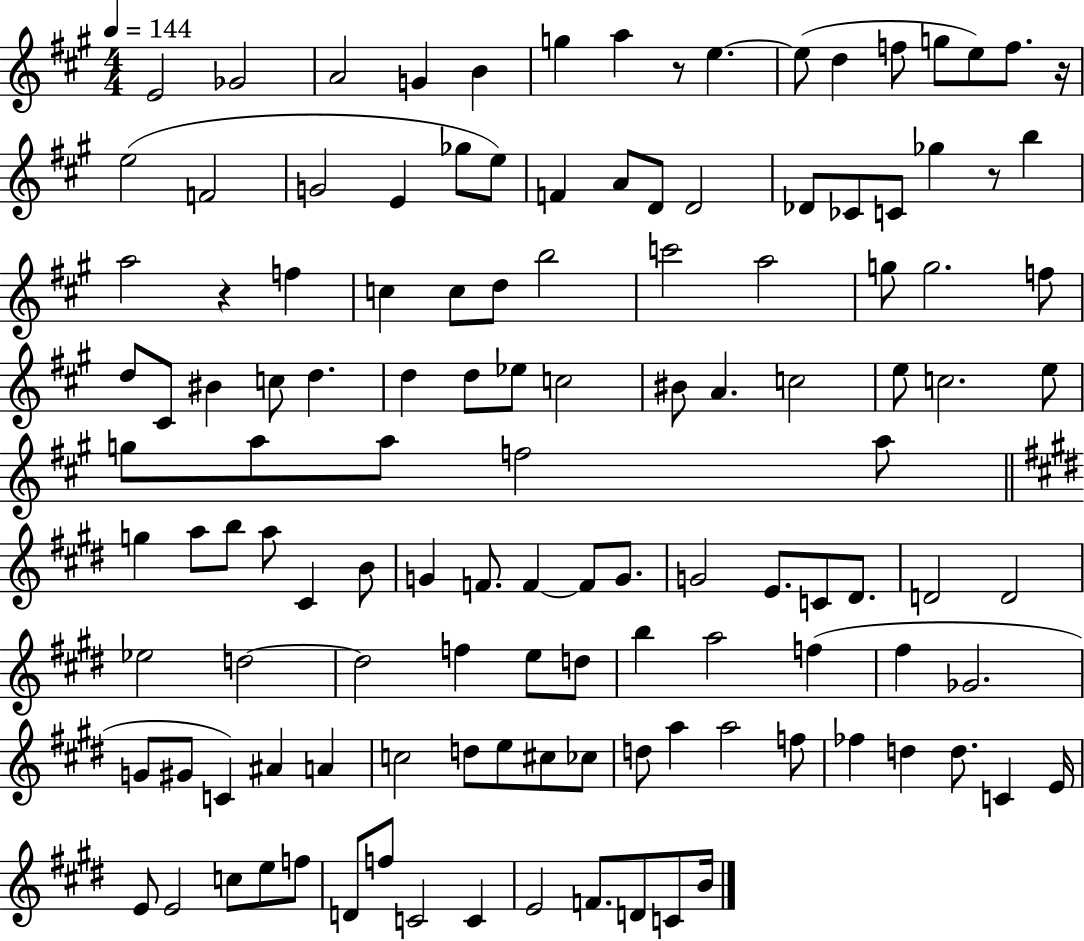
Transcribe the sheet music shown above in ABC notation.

X:1
T:
M:4/4
L:1/8
Q:1/4=144
K:A
E4 _G4 | A4 =G2 B2 | =g2 a2 z e3- | (e d2 =f =g e) =f3/2 z/2 |
(e4 =F4 | =G4 E2 _g e) | =F2 A D D4 | _D _C =C _g2 z b2 |
a4 z2 =f2 | =c2 =c d b4 | =c'4 a4 | =g =g6 =f |
d C ^B2 =c d3 | d2 d _e =c4 | ^B A3 =c4 | e =c6 e |
=g a a =f4 a ||
K:E
=g2 a b a C2 B | =G2 =F3/2 =F2- =F =G3/2 | =G4 E3/2 =C D3/2 | =D4 =D4 |
_e4 =d4- | =d4 =f2 e =d | b2 a4 (=f2 | f2 _G6 |
=G ^G =C2) ^A2 =A2 | =c4 =d e ^c _c | =d a2 a4 =f | _f2 =d2 =d3/2 =C2 E/2 |
E E4 =c e =f | =D =f =C4 =C2 | E4 =F3/2 =D =C B/2 |]